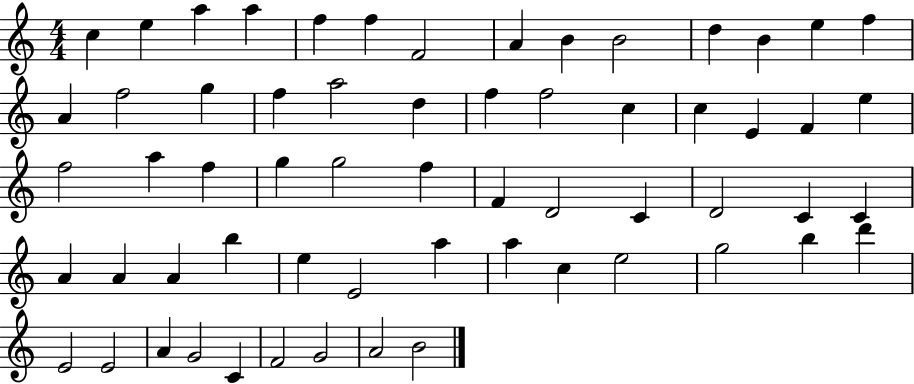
X:1
T:
M:4/4
L:1/8
K:C
c2 e2 a2 a2 | f2 f2 F4 | A2 B2 B4 | d2 B2 e2 f2 |
A2 f4 g2 | f2 a4 d2 | f2 f4 c2 | c2 E2 F2 e2 |
f4 a2 f2 | g2 g4 f2 | F2 D4 C2 | D4 C2 C2 |
A2 A2 A2 b2 | e2 E4 a2 | a2 c2 e4 | g4 b2 d'2 |
E4 E4 | A2 G4 C2 | F4 G4 | A4 B4 |]